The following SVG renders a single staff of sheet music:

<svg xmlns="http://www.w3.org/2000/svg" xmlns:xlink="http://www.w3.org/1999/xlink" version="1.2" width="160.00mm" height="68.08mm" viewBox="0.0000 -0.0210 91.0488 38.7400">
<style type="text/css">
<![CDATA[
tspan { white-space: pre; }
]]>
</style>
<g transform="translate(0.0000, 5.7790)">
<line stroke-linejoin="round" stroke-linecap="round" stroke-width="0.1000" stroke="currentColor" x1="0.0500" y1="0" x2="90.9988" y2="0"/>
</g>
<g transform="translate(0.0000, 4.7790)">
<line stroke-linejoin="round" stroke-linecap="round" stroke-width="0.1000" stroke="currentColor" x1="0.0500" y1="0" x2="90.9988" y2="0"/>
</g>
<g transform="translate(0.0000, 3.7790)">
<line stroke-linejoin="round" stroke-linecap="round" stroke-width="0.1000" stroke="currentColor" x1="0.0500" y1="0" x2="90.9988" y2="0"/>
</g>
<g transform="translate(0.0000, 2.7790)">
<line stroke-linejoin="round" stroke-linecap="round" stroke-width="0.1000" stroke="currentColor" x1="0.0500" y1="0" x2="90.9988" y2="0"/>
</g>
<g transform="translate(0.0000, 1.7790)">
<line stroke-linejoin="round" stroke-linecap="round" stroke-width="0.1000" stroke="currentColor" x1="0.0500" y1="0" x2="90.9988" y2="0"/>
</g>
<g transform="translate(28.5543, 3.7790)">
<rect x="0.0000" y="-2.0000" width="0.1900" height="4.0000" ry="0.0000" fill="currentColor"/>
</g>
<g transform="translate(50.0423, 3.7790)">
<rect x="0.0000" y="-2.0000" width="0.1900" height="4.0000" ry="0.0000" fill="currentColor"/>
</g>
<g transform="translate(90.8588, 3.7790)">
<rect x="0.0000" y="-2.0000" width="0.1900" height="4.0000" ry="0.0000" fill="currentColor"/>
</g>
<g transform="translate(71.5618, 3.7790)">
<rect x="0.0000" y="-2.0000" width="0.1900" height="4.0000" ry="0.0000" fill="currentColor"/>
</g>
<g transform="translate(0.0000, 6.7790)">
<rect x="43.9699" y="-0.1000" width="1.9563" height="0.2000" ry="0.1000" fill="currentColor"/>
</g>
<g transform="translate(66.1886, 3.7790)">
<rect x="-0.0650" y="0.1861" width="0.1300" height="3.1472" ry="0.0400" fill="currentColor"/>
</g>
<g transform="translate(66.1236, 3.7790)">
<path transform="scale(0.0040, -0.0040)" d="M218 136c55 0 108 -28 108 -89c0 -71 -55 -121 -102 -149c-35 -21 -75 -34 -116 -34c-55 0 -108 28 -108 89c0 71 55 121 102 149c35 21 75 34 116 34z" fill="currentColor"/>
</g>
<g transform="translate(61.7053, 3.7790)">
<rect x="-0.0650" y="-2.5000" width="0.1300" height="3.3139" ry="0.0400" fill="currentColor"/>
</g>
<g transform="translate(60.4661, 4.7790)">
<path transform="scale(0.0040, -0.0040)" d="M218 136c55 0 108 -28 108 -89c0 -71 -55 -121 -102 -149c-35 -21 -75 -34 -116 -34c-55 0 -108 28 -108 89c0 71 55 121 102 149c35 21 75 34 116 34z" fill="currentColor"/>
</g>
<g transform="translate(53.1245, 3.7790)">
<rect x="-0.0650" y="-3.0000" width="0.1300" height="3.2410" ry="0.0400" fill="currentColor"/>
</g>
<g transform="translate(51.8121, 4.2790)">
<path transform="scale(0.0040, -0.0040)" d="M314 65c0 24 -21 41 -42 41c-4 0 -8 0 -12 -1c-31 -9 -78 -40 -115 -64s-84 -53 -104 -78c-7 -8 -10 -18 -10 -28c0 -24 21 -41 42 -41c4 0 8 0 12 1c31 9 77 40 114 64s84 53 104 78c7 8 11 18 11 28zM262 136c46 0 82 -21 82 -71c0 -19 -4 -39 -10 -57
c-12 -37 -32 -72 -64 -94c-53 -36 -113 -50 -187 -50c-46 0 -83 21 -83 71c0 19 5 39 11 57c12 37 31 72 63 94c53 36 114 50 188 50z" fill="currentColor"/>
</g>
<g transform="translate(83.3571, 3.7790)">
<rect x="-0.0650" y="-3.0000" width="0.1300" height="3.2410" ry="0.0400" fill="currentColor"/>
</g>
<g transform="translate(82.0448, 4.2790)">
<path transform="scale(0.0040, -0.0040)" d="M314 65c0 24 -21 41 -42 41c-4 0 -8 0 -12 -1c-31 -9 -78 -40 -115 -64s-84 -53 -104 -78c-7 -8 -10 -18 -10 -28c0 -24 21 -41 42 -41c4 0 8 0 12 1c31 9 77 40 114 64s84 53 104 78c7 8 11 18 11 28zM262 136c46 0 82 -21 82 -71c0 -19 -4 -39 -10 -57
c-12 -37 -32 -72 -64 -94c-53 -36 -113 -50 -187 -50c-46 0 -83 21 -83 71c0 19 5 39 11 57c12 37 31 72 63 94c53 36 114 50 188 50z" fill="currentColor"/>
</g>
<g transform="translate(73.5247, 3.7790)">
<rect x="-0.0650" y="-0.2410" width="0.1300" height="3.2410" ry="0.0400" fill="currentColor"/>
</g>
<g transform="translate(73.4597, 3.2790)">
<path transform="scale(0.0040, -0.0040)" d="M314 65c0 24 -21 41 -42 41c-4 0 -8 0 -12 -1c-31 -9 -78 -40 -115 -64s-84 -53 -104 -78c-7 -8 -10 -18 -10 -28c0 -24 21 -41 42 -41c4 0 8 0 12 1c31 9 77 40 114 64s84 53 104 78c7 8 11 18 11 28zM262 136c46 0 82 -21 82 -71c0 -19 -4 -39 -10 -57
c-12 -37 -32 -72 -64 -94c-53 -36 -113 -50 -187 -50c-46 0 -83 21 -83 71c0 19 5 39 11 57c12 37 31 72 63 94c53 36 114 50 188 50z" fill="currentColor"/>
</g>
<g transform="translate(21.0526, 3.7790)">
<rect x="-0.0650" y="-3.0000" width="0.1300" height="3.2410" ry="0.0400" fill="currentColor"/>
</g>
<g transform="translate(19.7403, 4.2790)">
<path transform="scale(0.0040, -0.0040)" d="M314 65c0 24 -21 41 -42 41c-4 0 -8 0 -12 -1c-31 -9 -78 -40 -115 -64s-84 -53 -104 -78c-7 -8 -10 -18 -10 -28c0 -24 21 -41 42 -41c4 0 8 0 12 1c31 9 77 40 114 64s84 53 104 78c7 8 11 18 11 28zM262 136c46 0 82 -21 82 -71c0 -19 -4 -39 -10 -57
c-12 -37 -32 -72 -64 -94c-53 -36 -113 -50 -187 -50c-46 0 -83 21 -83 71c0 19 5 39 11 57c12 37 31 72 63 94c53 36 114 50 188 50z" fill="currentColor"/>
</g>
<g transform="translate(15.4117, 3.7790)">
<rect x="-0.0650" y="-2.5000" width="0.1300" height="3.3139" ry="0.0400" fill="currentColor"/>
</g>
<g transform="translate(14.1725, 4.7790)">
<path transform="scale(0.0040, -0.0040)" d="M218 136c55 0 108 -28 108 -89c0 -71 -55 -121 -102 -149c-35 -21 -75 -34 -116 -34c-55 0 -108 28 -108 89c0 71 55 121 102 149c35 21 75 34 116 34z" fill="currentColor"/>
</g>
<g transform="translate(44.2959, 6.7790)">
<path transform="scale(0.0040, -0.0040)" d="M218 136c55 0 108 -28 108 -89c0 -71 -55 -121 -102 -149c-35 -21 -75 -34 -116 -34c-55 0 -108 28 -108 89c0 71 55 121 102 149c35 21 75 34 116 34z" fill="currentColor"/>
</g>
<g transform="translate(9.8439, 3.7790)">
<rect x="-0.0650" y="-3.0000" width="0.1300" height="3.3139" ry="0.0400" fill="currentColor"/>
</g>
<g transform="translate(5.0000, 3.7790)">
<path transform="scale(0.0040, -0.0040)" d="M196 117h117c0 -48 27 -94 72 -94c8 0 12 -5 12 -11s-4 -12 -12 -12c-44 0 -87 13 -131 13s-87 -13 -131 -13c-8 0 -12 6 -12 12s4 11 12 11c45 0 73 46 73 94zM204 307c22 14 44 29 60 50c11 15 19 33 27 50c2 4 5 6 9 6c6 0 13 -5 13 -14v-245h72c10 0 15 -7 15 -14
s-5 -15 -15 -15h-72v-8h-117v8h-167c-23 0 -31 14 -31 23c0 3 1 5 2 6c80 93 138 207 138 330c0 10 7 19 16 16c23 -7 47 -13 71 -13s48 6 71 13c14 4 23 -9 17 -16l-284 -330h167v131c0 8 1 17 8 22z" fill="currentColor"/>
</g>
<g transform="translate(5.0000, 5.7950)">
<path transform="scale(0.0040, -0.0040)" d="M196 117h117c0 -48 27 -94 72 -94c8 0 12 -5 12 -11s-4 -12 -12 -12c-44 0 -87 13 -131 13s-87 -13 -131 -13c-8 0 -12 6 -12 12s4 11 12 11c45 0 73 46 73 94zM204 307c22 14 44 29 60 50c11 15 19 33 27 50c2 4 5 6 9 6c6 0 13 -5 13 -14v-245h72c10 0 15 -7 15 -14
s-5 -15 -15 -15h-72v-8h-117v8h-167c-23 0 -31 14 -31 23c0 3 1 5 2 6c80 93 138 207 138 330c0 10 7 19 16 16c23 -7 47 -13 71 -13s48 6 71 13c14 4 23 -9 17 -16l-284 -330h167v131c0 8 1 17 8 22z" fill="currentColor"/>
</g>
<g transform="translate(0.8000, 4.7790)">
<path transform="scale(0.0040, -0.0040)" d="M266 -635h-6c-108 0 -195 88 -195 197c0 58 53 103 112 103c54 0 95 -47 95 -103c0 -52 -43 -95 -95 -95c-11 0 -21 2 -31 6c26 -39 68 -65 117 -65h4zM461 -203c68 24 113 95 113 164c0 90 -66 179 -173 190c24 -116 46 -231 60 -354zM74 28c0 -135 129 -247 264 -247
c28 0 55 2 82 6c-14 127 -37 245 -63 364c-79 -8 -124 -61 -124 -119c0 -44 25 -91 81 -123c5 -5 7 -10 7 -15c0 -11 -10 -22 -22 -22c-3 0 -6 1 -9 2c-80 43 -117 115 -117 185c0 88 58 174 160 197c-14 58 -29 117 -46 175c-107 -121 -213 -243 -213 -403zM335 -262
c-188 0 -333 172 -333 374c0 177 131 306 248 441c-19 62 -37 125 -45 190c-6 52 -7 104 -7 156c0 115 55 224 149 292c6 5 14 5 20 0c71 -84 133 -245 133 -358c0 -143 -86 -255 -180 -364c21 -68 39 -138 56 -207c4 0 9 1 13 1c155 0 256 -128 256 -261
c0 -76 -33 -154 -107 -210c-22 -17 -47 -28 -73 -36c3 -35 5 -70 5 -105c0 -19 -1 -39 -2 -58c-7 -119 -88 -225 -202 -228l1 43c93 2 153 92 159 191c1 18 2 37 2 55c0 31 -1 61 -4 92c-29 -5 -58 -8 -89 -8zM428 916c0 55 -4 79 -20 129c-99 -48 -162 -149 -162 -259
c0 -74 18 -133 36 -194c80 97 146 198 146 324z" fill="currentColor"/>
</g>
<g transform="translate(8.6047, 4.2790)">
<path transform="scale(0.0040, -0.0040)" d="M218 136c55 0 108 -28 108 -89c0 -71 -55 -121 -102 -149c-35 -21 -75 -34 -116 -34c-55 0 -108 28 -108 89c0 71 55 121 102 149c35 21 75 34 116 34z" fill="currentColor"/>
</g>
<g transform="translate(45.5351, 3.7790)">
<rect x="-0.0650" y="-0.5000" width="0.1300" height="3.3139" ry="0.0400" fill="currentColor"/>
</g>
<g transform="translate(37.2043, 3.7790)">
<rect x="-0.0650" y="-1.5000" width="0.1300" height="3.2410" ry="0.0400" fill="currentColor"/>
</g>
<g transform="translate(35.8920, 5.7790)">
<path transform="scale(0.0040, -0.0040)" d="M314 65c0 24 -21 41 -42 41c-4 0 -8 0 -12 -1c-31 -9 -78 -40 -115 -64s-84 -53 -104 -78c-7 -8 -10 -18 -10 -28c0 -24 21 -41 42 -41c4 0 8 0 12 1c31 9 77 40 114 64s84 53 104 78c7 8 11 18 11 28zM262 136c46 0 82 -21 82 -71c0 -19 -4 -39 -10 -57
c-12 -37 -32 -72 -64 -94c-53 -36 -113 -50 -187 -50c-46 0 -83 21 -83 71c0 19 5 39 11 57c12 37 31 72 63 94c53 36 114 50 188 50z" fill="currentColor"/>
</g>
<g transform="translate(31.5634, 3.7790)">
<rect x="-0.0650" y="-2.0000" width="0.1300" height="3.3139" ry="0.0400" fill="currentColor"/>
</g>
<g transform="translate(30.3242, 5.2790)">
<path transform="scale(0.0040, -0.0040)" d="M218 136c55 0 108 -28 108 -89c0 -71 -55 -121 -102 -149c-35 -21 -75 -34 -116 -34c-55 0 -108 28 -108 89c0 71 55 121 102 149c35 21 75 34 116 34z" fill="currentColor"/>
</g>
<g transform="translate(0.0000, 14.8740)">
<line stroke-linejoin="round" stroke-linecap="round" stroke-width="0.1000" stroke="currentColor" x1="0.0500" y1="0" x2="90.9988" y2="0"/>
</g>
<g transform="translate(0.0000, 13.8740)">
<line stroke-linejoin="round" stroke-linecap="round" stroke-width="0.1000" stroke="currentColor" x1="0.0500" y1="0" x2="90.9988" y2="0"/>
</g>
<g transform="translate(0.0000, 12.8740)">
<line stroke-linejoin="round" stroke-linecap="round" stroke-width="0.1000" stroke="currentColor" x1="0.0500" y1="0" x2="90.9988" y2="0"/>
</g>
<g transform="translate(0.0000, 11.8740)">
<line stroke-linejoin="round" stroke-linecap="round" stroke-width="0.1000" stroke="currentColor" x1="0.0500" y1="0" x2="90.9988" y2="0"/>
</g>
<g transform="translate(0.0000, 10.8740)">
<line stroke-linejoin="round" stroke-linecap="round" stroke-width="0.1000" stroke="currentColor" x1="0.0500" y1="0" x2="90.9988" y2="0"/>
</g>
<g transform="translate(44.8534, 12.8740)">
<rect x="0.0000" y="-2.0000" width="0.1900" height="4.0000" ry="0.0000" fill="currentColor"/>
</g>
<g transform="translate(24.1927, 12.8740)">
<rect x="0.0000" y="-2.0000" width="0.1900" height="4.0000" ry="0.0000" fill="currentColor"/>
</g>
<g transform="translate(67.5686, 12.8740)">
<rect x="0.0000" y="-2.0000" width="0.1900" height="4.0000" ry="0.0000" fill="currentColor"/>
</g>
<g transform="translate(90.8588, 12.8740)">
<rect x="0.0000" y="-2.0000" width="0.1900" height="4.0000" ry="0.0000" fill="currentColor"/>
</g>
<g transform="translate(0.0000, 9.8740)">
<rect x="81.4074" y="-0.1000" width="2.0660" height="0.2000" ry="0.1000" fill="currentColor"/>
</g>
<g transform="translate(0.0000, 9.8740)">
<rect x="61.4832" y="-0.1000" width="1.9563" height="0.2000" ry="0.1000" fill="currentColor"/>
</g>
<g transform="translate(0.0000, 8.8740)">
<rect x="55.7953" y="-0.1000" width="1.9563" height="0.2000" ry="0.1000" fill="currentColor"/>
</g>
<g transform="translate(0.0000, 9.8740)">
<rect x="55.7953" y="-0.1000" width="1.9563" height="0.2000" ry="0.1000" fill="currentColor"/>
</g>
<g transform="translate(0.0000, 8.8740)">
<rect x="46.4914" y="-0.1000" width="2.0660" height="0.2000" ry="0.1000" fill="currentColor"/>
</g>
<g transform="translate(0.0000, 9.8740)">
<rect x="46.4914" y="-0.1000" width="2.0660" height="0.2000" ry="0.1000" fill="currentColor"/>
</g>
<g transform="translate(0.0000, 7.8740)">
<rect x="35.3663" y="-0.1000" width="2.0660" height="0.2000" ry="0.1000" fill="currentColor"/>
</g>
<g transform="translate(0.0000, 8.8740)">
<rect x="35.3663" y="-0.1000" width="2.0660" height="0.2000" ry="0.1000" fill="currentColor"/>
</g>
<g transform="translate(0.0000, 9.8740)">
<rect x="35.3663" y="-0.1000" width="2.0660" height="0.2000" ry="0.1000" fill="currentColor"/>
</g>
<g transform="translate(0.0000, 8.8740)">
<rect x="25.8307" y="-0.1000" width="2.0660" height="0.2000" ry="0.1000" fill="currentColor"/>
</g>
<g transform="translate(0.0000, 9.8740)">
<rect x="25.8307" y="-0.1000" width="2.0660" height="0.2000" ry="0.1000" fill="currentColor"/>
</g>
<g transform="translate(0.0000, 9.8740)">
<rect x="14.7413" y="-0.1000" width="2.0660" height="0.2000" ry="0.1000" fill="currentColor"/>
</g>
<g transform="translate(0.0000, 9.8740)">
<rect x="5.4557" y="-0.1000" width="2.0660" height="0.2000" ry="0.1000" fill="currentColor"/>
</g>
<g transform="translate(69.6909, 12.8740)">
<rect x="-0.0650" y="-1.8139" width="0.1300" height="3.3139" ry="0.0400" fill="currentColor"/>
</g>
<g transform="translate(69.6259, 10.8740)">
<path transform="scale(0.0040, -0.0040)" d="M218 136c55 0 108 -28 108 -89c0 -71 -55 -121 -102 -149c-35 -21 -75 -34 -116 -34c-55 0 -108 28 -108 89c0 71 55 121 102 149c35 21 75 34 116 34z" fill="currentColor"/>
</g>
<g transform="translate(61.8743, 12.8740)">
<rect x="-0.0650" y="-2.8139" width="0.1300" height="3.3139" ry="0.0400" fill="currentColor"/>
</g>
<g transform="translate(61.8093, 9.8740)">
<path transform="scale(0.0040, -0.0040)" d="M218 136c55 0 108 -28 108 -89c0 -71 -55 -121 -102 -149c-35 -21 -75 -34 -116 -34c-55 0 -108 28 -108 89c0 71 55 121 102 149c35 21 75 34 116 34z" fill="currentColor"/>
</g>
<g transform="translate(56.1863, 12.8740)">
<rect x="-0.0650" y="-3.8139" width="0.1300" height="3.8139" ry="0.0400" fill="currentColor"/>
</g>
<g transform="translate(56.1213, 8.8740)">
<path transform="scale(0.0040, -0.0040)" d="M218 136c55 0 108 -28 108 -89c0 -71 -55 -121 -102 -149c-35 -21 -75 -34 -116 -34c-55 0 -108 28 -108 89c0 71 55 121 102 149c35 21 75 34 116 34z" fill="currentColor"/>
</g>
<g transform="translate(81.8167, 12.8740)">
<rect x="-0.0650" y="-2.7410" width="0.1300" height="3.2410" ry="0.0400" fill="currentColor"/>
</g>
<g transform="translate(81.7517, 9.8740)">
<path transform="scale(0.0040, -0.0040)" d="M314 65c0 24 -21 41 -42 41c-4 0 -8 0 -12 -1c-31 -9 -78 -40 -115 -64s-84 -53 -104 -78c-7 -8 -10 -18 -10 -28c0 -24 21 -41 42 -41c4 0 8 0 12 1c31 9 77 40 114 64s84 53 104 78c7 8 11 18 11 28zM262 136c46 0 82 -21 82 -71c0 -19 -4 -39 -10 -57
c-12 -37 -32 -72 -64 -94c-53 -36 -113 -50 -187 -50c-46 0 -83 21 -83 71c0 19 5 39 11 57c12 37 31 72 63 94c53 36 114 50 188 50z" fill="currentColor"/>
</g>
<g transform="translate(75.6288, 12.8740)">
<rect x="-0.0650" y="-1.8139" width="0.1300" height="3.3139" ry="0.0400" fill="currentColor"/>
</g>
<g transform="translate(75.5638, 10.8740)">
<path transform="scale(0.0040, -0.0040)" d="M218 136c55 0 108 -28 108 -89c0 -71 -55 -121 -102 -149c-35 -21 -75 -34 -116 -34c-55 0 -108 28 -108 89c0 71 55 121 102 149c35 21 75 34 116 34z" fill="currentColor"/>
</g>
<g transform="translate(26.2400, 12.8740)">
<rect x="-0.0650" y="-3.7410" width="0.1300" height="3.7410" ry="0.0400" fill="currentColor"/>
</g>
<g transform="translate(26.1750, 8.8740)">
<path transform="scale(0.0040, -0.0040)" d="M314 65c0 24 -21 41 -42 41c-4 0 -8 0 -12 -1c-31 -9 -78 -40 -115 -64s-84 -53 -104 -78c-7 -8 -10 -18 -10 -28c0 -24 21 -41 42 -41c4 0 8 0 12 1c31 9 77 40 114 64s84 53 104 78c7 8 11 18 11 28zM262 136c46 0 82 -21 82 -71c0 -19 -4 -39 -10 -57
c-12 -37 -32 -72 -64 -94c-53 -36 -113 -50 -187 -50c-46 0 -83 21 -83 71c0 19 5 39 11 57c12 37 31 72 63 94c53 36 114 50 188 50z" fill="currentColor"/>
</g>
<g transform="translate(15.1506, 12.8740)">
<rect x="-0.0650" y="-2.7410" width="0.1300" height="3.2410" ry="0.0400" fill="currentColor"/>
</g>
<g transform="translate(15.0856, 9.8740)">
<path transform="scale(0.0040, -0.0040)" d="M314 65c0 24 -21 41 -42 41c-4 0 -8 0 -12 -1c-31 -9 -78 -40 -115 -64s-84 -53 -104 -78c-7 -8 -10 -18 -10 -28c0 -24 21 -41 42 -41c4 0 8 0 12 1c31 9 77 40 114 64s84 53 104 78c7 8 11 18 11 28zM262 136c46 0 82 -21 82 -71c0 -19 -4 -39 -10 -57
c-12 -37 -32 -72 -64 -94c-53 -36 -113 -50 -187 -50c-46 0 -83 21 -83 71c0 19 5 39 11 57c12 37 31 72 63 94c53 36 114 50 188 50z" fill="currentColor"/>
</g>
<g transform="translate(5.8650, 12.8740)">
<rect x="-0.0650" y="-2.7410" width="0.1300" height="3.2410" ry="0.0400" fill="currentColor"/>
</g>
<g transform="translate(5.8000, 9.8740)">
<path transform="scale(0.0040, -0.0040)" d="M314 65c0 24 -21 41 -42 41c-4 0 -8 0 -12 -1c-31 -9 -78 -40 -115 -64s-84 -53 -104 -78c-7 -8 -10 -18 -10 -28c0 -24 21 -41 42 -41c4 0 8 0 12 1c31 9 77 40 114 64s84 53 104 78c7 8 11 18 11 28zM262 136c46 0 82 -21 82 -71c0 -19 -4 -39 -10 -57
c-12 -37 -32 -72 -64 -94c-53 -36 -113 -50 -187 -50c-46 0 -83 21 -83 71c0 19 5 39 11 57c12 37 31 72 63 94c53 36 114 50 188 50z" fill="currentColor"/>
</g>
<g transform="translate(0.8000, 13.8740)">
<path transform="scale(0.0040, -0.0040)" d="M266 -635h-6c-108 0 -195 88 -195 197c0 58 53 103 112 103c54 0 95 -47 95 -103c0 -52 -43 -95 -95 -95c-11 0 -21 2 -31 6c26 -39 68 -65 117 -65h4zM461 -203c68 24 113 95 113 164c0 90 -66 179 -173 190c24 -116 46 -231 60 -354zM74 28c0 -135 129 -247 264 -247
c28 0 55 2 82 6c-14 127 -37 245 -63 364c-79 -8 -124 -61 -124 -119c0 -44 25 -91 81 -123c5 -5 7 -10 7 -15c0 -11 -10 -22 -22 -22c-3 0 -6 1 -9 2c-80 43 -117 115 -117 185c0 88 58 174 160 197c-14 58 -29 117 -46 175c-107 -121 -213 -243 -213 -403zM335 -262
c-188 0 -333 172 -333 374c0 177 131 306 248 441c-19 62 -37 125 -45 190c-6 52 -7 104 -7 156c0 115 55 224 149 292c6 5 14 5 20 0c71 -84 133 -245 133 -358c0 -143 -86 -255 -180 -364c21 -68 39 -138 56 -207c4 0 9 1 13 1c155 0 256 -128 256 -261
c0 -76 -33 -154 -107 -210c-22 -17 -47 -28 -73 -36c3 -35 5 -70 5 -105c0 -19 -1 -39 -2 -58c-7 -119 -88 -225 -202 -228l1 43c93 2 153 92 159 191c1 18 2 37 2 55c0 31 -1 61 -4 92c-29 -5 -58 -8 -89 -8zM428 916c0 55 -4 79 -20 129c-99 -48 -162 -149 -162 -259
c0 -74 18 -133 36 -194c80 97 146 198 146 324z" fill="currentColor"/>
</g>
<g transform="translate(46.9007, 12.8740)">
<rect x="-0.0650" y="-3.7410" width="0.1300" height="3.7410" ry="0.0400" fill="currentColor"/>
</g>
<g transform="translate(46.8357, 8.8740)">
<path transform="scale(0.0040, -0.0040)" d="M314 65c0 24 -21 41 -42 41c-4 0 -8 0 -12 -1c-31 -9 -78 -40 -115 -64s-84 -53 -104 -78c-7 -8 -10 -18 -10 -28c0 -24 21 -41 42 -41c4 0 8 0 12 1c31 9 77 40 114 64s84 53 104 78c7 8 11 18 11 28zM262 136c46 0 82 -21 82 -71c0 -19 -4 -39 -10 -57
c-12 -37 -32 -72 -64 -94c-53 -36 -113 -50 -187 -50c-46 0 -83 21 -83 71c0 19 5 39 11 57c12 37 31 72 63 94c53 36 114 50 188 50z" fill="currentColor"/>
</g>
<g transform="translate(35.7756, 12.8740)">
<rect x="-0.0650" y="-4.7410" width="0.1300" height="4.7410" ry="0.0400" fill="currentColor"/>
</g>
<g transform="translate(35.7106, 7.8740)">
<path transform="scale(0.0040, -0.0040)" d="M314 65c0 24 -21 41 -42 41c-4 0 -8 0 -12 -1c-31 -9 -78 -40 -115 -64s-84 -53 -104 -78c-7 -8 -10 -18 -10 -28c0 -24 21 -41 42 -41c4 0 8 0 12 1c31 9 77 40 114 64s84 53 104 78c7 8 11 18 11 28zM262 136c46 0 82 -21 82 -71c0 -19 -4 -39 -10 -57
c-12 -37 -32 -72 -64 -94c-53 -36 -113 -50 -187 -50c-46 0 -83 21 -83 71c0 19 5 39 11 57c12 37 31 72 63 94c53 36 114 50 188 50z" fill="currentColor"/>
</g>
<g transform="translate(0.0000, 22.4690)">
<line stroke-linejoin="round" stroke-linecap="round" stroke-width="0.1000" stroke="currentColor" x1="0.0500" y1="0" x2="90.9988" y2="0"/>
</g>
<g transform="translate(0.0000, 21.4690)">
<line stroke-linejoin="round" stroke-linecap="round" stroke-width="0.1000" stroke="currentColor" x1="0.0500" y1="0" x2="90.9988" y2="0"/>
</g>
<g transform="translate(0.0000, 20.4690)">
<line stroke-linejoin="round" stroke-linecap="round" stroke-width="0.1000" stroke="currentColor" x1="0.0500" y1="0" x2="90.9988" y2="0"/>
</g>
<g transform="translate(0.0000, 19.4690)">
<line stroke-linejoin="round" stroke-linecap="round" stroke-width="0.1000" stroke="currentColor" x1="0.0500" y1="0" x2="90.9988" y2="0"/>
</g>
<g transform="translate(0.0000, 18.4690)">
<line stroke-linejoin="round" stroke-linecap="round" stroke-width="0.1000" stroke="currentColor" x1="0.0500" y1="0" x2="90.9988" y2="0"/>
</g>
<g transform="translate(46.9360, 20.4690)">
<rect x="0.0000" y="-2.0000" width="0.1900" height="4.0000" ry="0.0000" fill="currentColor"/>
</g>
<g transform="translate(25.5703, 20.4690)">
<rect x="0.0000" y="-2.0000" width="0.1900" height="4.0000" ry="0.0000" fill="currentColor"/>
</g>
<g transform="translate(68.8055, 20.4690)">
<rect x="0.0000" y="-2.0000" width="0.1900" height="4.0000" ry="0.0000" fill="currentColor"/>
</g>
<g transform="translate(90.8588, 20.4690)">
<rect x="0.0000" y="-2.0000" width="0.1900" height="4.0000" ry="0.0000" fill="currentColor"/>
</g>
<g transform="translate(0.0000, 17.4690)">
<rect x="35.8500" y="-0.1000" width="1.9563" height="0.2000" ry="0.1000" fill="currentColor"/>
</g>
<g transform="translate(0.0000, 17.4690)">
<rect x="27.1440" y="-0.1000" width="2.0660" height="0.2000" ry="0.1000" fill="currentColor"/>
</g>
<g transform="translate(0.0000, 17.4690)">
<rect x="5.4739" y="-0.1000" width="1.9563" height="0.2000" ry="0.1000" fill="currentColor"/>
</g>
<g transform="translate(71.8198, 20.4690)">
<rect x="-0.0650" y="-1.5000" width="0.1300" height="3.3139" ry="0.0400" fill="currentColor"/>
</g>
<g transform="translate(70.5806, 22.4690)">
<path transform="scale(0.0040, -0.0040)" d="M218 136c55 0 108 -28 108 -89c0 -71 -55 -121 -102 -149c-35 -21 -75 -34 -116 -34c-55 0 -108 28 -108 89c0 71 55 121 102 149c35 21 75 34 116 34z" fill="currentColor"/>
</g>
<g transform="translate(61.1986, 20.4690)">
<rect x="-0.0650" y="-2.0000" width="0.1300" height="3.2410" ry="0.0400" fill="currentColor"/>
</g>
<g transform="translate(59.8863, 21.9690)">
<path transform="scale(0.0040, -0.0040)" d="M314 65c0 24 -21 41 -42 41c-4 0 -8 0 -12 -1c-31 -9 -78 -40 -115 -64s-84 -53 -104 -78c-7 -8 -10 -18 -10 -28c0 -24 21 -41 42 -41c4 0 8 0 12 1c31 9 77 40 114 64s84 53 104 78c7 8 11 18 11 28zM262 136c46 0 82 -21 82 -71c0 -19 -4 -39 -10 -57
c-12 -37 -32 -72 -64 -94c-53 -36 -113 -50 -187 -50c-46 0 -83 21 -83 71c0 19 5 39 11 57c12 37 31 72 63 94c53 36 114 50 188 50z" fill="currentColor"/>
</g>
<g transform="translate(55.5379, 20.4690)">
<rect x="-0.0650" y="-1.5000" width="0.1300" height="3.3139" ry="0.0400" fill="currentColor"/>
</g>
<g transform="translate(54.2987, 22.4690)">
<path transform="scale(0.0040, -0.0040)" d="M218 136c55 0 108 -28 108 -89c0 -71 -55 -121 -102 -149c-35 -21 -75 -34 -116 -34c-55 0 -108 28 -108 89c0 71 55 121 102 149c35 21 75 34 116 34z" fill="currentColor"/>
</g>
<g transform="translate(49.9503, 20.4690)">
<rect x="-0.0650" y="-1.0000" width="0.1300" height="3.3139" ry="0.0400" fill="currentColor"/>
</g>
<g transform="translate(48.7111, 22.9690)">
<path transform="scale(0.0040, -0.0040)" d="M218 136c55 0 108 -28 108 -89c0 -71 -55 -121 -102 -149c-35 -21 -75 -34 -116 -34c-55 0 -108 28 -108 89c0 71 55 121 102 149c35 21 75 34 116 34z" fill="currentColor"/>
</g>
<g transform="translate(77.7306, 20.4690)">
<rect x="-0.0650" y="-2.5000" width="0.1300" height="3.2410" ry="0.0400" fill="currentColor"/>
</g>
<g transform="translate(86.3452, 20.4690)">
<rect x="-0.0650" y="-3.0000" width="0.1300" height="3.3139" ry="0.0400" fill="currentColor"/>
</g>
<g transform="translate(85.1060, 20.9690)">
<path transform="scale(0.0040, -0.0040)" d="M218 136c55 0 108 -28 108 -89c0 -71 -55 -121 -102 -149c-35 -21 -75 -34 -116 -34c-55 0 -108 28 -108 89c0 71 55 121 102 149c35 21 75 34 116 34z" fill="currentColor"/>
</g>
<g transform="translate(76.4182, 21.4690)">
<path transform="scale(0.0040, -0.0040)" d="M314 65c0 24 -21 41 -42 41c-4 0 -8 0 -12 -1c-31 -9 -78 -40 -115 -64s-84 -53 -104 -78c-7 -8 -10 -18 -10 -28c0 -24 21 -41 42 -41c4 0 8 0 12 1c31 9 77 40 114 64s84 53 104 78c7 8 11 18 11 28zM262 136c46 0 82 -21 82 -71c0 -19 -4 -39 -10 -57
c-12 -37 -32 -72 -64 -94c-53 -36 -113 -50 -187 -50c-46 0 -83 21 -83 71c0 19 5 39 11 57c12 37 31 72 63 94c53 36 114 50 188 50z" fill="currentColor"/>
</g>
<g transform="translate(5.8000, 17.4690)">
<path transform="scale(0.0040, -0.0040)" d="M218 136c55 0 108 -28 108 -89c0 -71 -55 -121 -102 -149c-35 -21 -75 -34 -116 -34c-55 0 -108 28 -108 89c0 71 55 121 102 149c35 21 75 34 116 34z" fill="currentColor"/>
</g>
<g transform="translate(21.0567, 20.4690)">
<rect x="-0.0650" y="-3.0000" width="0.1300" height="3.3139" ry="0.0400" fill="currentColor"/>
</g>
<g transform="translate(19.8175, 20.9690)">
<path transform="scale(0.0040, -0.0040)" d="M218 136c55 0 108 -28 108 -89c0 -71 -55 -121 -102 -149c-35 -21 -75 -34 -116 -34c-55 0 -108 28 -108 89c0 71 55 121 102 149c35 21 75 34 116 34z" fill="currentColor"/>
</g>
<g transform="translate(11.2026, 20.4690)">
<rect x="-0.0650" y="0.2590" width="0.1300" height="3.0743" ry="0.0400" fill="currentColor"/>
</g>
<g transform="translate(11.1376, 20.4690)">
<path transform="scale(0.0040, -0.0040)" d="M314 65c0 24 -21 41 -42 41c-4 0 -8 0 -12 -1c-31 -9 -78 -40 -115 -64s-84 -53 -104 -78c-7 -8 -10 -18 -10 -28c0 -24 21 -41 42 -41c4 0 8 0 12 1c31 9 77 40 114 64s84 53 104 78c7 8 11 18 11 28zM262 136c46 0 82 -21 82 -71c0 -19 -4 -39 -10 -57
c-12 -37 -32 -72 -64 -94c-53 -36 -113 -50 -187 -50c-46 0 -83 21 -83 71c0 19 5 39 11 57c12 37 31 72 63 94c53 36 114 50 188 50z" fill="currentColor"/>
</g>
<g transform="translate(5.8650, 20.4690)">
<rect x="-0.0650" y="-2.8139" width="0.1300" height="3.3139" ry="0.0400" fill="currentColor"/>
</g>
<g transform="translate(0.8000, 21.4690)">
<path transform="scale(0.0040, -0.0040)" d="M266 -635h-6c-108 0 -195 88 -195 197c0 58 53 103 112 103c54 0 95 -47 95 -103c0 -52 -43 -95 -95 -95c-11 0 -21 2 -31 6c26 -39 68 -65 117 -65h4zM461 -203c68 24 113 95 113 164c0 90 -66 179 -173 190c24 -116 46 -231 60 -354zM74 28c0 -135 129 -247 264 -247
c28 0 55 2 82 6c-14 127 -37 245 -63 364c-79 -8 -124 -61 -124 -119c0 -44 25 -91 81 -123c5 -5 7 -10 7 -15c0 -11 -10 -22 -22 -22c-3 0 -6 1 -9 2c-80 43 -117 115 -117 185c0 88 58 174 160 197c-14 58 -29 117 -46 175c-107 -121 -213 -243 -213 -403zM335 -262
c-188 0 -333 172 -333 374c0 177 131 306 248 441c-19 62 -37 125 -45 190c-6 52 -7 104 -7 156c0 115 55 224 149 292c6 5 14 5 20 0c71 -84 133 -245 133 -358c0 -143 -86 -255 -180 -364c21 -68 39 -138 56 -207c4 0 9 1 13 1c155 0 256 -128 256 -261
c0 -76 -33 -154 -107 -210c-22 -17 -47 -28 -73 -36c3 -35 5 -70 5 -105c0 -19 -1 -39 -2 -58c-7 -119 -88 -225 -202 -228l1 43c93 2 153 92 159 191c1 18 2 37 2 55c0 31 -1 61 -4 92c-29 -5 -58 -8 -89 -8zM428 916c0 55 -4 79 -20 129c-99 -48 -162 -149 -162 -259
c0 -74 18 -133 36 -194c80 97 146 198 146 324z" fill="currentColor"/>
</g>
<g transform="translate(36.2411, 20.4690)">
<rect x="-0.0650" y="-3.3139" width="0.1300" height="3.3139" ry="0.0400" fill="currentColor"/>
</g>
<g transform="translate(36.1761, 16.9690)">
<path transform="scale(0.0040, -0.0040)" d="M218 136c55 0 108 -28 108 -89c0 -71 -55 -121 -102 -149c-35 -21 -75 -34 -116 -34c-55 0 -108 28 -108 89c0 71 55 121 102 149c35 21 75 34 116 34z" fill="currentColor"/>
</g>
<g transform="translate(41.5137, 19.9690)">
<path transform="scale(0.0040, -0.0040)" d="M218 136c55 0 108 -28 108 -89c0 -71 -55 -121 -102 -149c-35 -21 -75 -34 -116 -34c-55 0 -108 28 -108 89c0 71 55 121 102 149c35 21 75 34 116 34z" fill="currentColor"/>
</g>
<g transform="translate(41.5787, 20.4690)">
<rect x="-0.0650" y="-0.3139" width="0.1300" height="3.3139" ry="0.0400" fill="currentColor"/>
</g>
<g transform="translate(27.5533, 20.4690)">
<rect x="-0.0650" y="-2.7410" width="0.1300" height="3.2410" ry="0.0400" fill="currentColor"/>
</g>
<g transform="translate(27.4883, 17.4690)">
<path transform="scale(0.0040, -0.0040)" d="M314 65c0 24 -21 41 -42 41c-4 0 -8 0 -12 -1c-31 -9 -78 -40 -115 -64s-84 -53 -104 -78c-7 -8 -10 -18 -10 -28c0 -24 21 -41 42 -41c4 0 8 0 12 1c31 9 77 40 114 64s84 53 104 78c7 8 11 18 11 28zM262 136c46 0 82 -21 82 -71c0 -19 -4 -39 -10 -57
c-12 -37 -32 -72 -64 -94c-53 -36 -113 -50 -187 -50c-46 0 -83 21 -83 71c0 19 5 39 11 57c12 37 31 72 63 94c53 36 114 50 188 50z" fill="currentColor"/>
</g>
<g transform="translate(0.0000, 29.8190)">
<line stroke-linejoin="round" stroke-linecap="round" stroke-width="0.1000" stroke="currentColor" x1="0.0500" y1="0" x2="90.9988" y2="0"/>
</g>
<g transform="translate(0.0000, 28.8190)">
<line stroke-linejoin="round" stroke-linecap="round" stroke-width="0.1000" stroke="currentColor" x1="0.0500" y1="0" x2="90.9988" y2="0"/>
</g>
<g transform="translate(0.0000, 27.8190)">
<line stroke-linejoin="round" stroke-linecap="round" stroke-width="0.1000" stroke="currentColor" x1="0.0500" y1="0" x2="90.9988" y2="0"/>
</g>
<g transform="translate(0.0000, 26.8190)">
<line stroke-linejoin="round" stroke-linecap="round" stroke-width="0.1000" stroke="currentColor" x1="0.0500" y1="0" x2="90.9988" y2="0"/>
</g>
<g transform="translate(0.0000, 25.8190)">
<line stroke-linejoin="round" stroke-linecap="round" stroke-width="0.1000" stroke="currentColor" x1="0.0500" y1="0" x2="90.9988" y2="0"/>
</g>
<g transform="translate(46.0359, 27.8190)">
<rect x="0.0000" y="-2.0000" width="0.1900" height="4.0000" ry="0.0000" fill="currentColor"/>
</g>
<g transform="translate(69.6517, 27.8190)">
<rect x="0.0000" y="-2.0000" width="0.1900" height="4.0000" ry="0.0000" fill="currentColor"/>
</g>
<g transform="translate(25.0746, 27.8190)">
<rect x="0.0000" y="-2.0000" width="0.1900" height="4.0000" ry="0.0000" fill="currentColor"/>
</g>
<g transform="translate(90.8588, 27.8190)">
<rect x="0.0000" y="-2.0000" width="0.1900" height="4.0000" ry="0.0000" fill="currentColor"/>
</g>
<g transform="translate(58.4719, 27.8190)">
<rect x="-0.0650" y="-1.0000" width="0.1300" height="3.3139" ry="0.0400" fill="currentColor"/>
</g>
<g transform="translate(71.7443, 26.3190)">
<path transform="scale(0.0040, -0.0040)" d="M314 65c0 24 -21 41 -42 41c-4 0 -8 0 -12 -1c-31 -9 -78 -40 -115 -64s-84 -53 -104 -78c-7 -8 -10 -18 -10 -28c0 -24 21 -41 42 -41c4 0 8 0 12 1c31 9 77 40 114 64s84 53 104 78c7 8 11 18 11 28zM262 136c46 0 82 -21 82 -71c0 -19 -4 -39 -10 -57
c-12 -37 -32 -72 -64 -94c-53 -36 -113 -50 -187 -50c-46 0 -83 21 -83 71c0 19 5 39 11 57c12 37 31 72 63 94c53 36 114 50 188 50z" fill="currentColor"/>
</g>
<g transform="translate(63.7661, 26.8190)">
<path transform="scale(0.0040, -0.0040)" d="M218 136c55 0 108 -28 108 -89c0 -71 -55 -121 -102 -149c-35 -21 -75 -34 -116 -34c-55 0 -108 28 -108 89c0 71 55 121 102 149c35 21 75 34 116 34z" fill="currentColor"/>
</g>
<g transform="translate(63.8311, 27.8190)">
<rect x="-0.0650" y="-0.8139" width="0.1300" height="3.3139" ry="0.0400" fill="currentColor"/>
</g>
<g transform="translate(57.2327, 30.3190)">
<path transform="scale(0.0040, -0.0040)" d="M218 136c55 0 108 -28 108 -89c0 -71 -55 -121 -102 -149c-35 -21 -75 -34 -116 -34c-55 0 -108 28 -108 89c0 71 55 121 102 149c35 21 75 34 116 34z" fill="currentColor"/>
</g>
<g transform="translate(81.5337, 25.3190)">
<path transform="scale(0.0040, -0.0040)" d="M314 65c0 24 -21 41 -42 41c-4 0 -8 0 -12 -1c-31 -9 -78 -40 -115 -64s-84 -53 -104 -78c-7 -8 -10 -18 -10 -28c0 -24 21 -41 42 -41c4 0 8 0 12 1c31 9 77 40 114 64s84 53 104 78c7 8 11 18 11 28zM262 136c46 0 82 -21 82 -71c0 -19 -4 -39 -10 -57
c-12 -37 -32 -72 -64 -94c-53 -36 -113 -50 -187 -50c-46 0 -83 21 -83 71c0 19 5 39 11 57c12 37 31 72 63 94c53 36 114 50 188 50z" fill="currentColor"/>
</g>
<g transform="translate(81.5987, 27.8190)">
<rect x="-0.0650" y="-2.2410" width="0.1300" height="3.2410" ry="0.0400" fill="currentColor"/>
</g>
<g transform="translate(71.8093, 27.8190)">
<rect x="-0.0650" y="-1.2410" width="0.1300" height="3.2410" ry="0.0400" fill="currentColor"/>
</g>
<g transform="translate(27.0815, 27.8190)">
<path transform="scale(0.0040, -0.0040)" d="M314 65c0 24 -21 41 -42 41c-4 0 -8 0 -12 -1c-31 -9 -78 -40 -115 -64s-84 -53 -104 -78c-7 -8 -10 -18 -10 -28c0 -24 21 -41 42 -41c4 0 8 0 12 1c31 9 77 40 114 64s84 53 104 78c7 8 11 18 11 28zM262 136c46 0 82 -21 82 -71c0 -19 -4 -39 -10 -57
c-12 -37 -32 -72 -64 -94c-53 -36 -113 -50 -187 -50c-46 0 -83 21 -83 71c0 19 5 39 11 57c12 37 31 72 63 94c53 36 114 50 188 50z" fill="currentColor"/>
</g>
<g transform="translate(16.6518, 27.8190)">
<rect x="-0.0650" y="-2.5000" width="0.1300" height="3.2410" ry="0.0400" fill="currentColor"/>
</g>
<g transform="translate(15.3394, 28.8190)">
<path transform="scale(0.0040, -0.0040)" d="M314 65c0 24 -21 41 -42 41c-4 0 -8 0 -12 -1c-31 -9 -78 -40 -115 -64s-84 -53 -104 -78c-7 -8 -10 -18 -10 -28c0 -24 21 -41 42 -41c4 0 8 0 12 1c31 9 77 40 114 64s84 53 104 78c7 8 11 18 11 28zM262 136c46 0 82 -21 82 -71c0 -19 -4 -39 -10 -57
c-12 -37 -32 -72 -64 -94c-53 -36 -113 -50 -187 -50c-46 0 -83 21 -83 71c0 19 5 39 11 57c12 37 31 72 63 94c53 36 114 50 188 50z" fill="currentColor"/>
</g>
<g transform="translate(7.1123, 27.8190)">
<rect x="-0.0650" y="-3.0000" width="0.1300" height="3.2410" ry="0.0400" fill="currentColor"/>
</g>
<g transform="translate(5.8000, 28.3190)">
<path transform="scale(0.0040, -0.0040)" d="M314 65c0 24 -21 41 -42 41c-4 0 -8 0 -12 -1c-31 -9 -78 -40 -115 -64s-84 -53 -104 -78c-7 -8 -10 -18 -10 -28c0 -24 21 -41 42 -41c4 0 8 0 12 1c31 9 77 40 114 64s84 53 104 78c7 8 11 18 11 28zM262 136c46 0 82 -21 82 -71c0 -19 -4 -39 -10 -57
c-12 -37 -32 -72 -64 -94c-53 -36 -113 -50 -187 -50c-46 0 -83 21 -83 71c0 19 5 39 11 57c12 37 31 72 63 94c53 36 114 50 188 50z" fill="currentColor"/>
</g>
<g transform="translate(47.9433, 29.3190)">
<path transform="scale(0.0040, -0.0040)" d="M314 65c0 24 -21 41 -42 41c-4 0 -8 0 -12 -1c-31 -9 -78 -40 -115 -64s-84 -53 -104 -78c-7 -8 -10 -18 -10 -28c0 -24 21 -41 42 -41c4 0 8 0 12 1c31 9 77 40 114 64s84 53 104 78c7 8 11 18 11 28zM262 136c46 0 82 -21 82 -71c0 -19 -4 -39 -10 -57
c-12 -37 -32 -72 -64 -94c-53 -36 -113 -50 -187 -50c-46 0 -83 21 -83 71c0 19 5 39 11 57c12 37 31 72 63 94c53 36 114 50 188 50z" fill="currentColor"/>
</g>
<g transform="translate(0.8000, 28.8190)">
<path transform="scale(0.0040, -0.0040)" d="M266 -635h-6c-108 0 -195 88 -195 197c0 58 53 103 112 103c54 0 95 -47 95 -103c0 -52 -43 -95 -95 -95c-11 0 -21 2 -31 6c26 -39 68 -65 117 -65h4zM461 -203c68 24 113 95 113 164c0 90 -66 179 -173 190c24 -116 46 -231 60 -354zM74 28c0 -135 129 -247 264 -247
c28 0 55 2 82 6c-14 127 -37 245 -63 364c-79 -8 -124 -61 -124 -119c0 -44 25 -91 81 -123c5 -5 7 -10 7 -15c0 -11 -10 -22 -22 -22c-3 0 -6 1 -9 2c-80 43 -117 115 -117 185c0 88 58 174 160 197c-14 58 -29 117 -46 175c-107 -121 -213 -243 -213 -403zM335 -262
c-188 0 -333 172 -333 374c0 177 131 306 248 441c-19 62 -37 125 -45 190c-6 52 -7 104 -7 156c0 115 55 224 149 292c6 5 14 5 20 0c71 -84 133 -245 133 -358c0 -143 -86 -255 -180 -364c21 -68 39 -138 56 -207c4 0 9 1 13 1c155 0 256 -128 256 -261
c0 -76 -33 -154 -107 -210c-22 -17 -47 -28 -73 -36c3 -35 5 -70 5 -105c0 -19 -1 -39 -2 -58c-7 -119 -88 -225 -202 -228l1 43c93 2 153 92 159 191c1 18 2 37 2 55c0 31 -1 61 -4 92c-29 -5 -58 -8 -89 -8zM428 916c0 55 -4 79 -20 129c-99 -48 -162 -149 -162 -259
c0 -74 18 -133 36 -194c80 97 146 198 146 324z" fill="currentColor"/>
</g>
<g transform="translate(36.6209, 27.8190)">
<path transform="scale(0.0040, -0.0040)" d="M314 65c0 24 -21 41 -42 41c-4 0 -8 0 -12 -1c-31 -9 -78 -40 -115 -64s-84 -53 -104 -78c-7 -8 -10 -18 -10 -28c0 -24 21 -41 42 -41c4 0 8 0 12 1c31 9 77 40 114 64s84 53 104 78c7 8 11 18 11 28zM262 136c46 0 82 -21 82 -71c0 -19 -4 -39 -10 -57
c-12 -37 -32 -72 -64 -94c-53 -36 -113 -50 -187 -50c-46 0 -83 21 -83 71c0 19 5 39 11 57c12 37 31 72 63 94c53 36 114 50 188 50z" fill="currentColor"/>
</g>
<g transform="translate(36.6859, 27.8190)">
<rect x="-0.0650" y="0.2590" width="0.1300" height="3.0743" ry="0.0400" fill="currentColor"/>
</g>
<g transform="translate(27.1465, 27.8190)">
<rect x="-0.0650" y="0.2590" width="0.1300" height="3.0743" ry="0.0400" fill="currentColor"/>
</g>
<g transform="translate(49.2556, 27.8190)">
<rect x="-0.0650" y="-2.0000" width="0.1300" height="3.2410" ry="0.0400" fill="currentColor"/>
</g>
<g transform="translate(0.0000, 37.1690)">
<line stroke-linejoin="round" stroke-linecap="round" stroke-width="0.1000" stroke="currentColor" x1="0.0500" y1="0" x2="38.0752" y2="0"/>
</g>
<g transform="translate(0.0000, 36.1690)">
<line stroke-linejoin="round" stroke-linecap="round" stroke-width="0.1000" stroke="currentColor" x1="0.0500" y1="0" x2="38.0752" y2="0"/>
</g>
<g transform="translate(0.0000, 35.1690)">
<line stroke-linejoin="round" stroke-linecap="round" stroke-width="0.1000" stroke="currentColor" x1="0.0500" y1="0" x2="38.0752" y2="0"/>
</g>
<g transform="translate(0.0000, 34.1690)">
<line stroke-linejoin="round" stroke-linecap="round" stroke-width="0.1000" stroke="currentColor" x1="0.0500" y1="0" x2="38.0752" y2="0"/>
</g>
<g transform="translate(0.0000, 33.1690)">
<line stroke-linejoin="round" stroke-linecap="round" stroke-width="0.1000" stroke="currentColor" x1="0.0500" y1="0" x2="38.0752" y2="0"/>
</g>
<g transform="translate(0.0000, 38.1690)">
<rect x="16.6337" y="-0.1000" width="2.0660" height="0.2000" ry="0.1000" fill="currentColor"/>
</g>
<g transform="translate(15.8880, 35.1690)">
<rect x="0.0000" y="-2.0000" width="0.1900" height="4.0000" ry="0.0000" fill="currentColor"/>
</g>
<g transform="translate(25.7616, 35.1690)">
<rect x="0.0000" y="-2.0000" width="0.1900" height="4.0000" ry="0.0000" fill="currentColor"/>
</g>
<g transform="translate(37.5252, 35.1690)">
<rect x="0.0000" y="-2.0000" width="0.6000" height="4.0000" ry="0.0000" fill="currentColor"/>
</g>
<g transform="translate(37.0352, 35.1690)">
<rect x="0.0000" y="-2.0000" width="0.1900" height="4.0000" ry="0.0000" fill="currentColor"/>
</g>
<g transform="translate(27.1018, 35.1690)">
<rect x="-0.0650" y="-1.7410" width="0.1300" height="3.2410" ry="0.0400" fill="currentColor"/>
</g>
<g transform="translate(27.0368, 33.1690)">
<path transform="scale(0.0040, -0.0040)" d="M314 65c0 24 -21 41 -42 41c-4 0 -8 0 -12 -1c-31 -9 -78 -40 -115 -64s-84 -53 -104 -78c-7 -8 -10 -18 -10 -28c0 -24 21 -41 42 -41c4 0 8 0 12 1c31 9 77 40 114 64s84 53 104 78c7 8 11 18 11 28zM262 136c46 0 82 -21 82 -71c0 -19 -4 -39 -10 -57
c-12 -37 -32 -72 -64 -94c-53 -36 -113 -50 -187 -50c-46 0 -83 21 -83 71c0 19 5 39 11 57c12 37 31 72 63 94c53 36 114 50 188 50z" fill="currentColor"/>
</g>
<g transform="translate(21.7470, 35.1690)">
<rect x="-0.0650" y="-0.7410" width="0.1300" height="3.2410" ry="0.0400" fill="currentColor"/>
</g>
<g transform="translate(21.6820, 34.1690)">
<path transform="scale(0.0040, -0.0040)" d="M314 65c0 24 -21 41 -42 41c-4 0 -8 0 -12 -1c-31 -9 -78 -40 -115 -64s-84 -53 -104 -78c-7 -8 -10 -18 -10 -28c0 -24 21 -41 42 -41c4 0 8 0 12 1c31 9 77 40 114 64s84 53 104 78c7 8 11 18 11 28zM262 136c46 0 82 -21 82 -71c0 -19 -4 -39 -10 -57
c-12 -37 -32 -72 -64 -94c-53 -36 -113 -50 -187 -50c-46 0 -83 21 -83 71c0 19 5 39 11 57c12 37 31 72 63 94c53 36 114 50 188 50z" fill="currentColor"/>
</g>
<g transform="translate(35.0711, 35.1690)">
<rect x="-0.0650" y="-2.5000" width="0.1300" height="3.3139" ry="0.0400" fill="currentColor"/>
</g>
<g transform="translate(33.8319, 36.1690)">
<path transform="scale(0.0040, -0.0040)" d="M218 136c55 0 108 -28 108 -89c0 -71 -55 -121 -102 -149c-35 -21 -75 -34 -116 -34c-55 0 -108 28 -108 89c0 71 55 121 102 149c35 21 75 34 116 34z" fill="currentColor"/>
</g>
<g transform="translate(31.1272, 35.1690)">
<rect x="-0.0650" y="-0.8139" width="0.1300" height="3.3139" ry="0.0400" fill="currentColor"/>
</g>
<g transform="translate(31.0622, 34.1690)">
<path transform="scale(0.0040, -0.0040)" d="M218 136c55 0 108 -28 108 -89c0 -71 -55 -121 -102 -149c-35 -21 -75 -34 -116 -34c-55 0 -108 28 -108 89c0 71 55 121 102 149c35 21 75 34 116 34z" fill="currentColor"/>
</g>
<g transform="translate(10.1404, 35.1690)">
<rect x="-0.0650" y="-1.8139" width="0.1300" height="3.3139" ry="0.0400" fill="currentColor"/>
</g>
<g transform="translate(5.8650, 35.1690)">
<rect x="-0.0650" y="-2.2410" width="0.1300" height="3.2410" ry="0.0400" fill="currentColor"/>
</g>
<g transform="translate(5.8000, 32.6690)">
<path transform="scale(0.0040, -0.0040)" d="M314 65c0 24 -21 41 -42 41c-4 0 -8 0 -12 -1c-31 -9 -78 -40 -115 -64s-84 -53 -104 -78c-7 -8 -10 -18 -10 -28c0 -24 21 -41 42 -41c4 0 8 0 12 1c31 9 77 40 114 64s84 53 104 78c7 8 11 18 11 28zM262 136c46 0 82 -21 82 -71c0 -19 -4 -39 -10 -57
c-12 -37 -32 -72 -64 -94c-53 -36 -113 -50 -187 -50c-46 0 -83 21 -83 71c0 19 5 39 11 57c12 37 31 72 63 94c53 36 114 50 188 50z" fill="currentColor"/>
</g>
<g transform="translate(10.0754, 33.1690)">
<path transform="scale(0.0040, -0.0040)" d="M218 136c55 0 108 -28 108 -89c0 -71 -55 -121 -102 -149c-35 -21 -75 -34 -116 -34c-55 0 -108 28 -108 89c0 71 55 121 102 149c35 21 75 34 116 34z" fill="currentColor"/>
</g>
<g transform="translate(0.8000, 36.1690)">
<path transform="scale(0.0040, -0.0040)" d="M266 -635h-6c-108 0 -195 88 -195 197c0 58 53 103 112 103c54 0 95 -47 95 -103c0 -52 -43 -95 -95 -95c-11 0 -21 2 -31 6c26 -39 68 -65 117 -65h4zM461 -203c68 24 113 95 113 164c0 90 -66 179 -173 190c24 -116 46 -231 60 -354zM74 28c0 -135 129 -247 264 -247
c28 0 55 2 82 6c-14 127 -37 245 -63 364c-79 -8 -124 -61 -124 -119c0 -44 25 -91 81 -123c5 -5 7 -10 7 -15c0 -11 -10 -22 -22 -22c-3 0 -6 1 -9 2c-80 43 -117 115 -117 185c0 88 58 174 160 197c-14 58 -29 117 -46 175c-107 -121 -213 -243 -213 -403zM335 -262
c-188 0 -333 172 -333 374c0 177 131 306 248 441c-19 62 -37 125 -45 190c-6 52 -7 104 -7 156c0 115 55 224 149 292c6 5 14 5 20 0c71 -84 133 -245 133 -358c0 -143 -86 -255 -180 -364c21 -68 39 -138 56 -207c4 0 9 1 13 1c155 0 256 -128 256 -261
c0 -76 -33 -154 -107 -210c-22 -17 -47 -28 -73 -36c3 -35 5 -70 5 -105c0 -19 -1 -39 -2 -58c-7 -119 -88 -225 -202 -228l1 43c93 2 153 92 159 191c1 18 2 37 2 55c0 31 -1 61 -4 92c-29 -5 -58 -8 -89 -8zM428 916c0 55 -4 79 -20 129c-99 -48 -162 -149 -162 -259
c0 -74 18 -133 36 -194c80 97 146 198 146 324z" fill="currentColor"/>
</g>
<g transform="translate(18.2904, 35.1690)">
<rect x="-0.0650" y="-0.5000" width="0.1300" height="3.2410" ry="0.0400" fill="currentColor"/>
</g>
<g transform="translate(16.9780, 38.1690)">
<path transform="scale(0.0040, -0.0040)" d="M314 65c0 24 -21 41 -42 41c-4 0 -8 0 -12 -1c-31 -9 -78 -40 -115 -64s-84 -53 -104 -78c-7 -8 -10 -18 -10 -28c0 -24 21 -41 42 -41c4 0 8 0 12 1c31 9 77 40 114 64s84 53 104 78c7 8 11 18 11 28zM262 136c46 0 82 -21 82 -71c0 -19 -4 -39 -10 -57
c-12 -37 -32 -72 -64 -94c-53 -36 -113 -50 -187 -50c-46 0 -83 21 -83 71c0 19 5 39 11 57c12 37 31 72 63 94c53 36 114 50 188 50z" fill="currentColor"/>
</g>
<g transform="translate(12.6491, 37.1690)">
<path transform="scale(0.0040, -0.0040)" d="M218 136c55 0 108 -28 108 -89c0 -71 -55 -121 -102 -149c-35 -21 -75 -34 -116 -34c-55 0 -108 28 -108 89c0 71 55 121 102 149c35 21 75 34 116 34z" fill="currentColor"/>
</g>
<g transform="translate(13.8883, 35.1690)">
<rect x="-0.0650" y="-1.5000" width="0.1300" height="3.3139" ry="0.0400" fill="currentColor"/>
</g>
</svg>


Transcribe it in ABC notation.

X:1
T:
M:4/4
L:1/8
K:C
A2 G2 A4 | F2 E4 C2 | A4 G2 B2 | c4 A4 |
a4 a4 | c'4 e'4 | c'4 c'2 a2 | f2 f2 a4 |
a2 B4 A2 | a4 b2 c2 | D2 E2 F4 | E2 G4 A2 |
A4 G4 | B4 B4 | F4 D2 d2 | e4 g4 |
g4 f2 E2 | C4 d4 | f4 d2 G2 |]